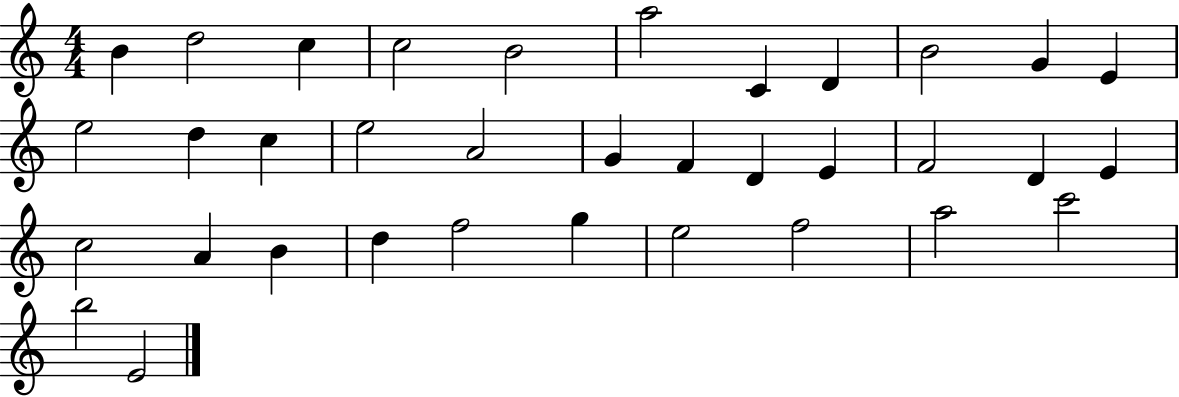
X:1
T:
M:4/4
L:1/8
K:C
B2 d4 c2 | c4 B4 | a4 C2 D2 | B4 G2 E2 |
e4 d2 c2 | e4 A4 | G2 F2 D2 E2 | F4 D2 E2 |
c4 A2 B2 | d2 f4 g2 | e4 f4 | a4 c'4 |
b4 E4 |]